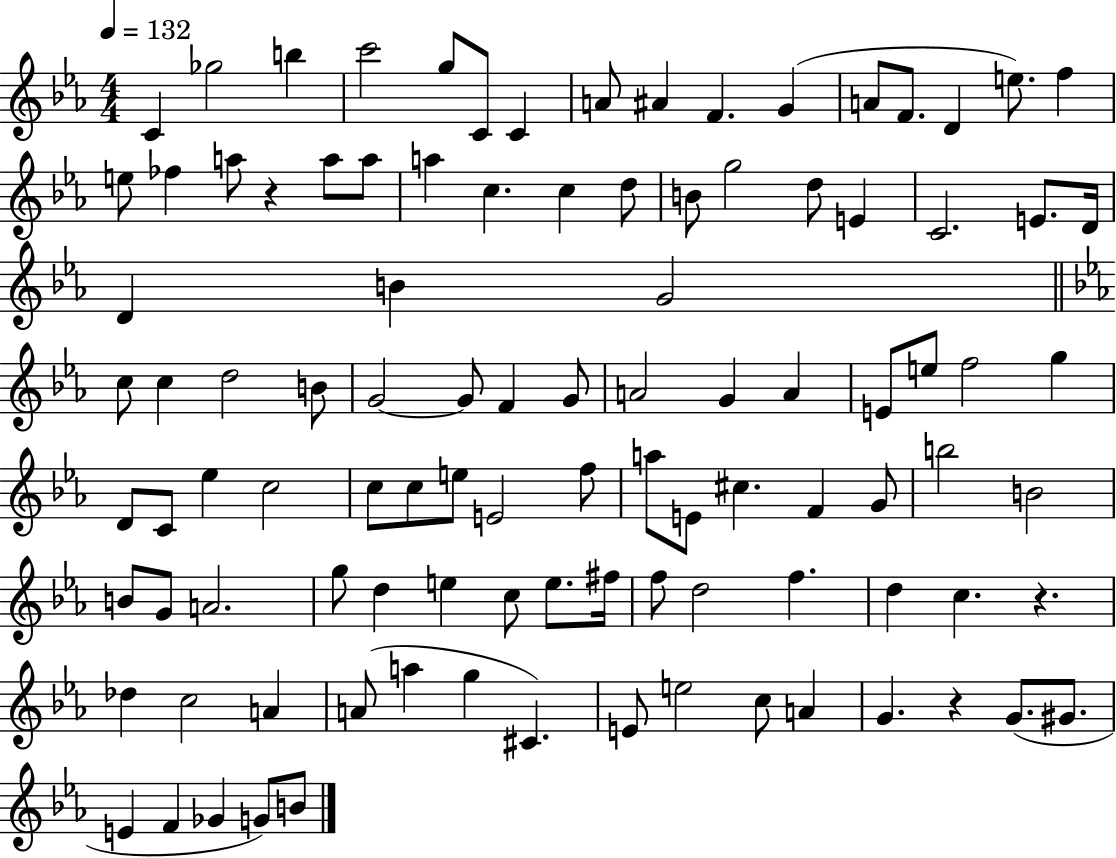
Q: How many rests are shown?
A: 3